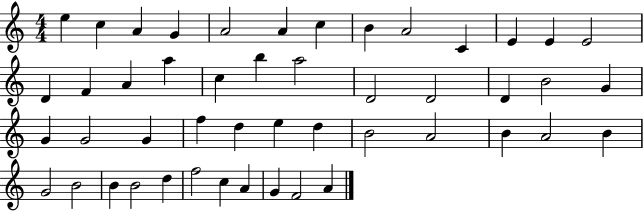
{
  \clef treble
  \numericTimeSignature
  \time 4/4
  \key c \major
  e''4 c''4 a'4 g'4 | a'2 a'4 c''4 | b'4 a'2 c'4 | e'4 e'4 e'2 | \break d'4 f'4 a'4 a''4 | c''4 b''4 a''2 | d'2 d'2 | d'4 b'2 g'4 | \break g'4 g'2 g'4 | f''4 d''4 e''4 d''4 | b'2 a'2 | b'4 a'2 b'4 | \break g'2 b'2 | b'4 b'2 d''4 | f''2 c''4 a'4 | g'4 f'2 a'4 | \break \bar "|."
}